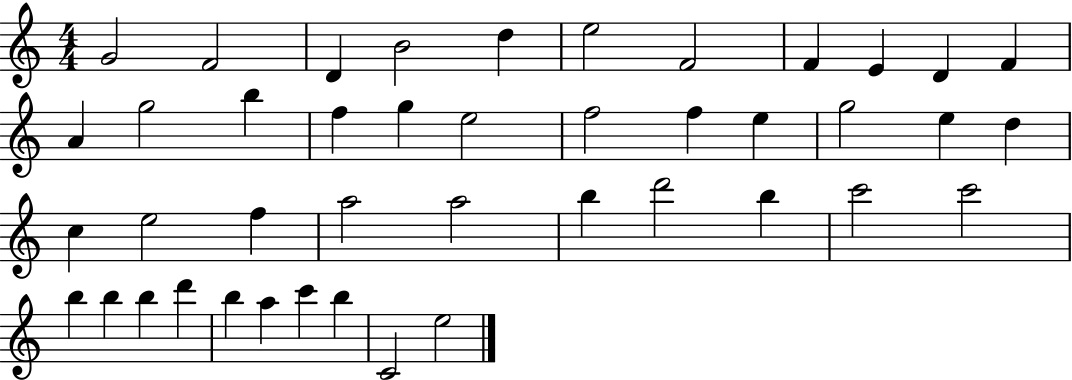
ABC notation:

X:1
T:
M:4/4
L:1/8
K:C
G4 F4 | D2 B4 d2 | e4 F4 | F2 E2 D2 F2 |
A2 g4 b2 | f2 g2 e4 | f4 f2 e2 | g4 e2 d2 |
c2 e4 f2 | a4 a4 | b2 d'4 b2 | c'4 c'4 |
b2 b2 b2 d'2 | b2 a2 c'2 b2 | C4 e4 |]